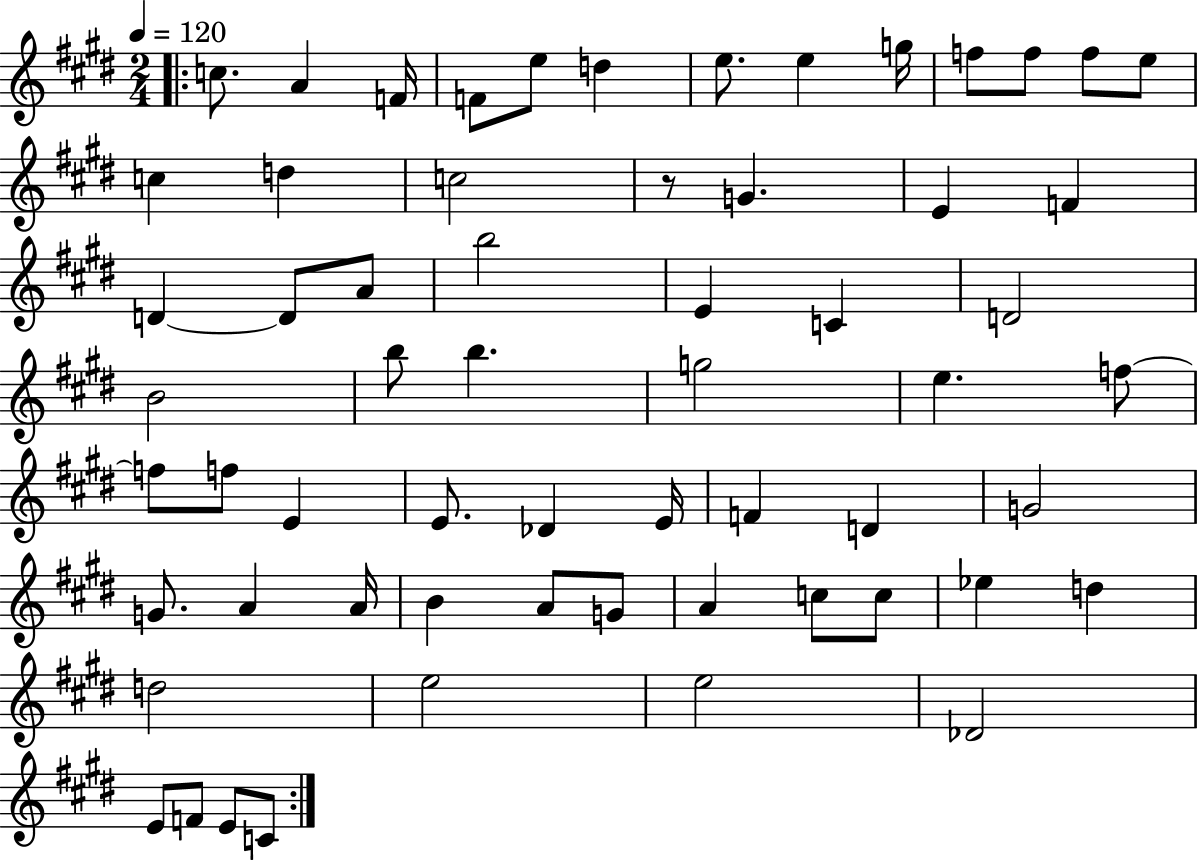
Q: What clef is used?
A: treble